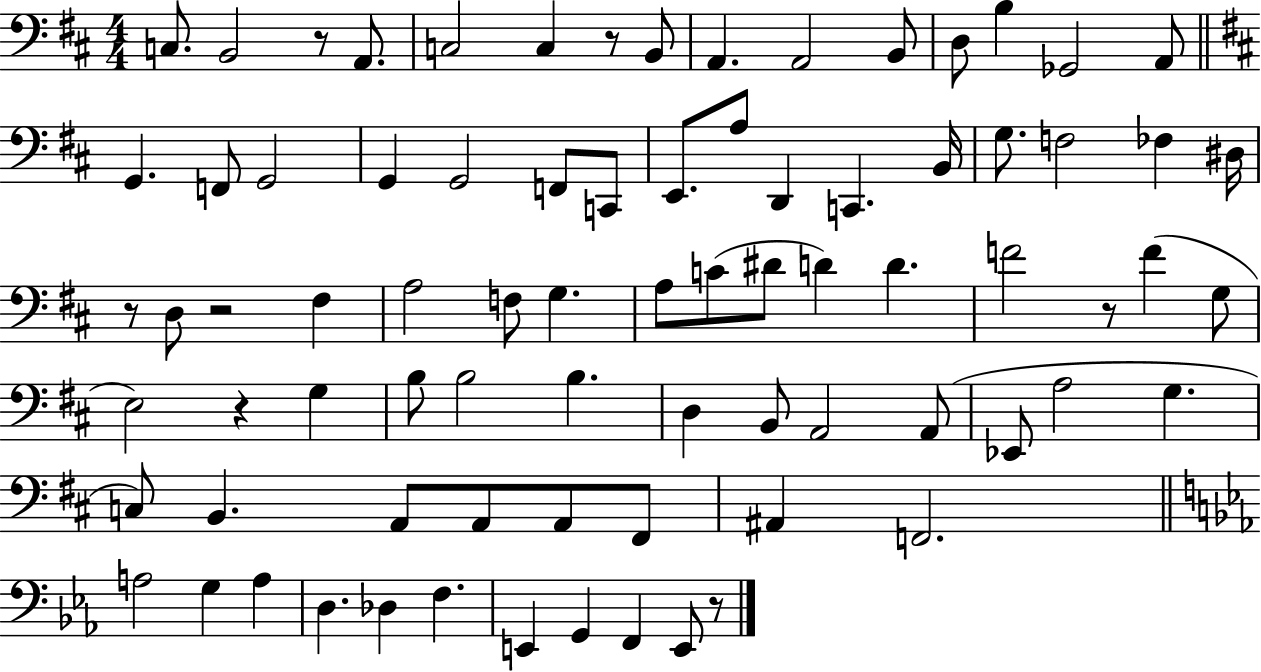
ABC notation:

X:1
T:
M:4/4
L:1/8
K:D clef=bass
=C,3/2 B,,4 z A,,3/2 | =C,4 =C,2 z B,, | A,,3 A,,4 B,, | D, B,2 _G,,4 A,, ||
K:Bm clef=bass
G,,3 =F,, G,,4 | G,,2 G,,4 =F,, =C,, | E,,3/2 A, D,,2 =C,,3 B,,/2 | G,3/2 =F,4 _F,2 ^D,/2 |
z D, z4 F,2 | A,4 =F, G,3 | A, (=C ^D =D2) =D3 | =F4 z (=F2 G, |
E,4) z2 G,2 | B, B,4 B,3 | D,2 B,, A,,4 (A,, | _E,, A,4 G,3 |
=C,) B,,3 A,, A,, A,, F,, | ^A,,2 =F,,6 ||
K:Cm clef=bass
=A,4 G,2 =A,2 | D,3 _D,2 F,3 | =E,,2 G,,2 F,,2 =E,, z |]